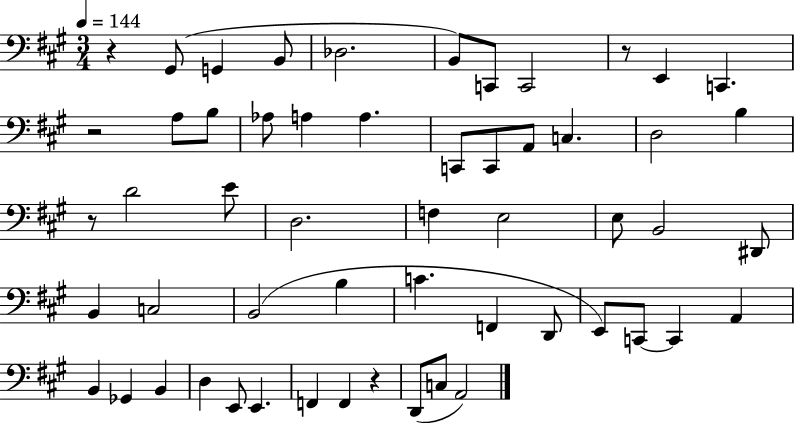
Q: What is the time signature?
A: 3/4